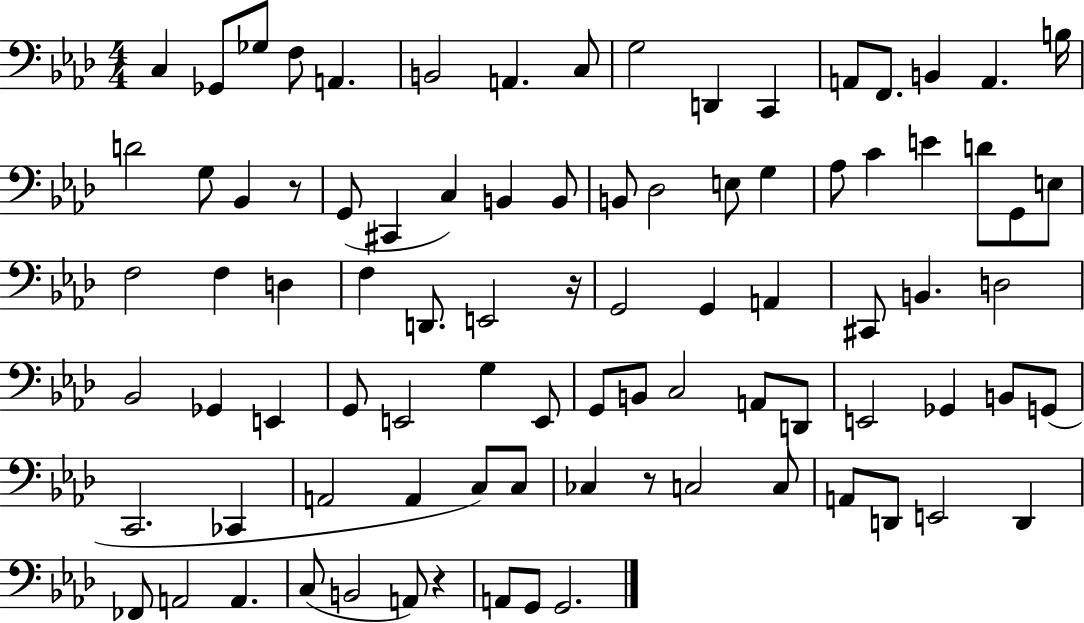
X:1
T:
M:4/4
L:1/8
K:Ab clef=bass
C,2 _G,, _G, F, =A,,3 | =B,,4 =A,,3 C, | G,4 =D,,2 C,,2 | =A,, F,,3/2 =B,,2 =A,,3 =B,/2 |
=D4 G, B,,2 z | (G,, ^C,,2 =C,2) =B,,2 =B,, | =B,, D,4 =E, G,2 | A, C2 =E2 =D G,, =E, |
F,4 F,2 =D,2 | F,2 =D,,3/2 =E,,4 z/2 | G,,4 G,,2 =A,,2 | ^C,, =B,,3 =D,4 |
B,,4 _G,,2 =E,,2 | G,, =E,,4 G,2 =E,, | G,, =B,, C,4 =A,, =D,, | =E,,4 _G,,2 =B,, (=G,, |
C,,6 _C,,2 | =A,,4 =A,,2 C,) C, | _C,2 z =C,4 =C, | =A,, =D,, =E,,4 =D,,2 |
_F,, =A,,4 =A,,3 | (C, =B,,4 =A,,) z2 | =A,, G,, G,,6 |]